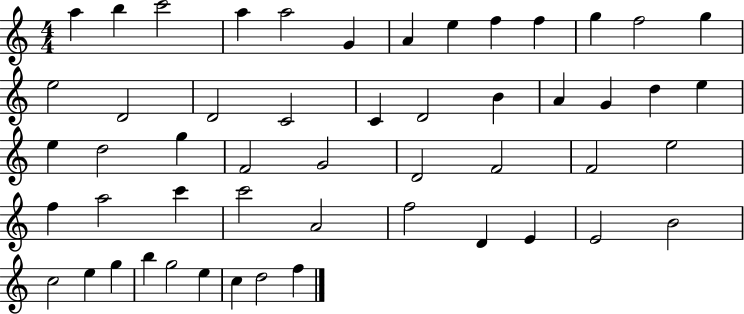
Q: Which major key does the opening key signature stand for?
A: C major